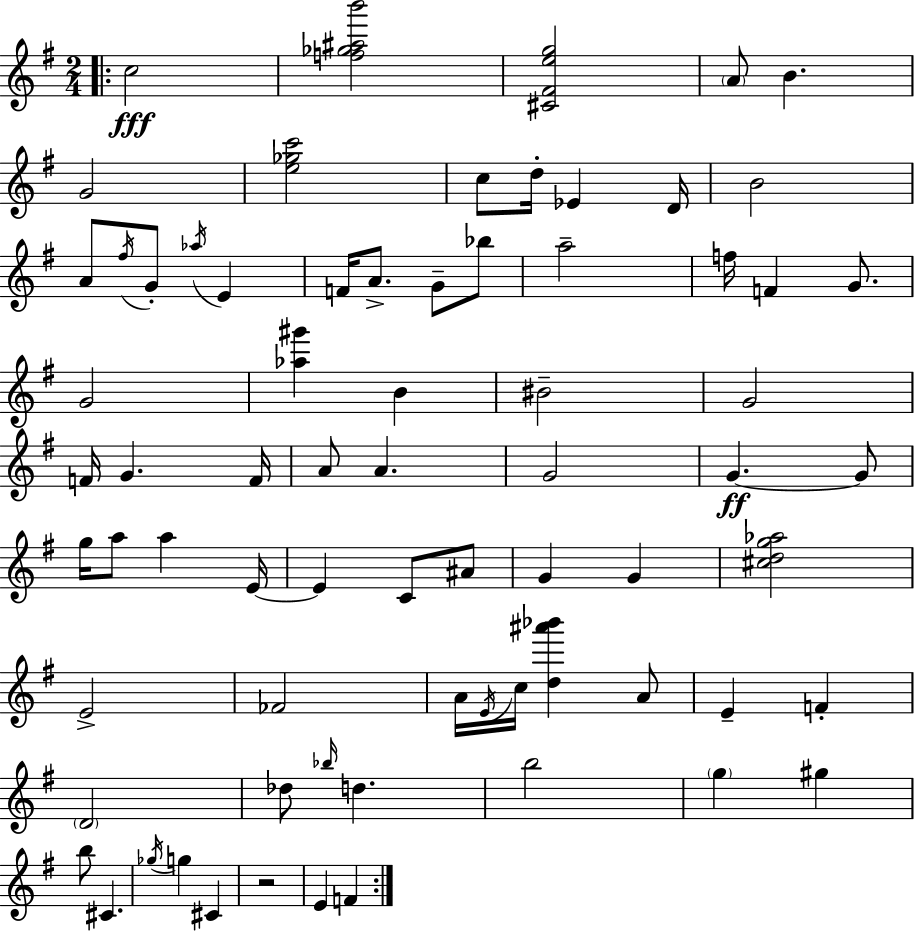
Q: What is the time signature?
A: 2/4